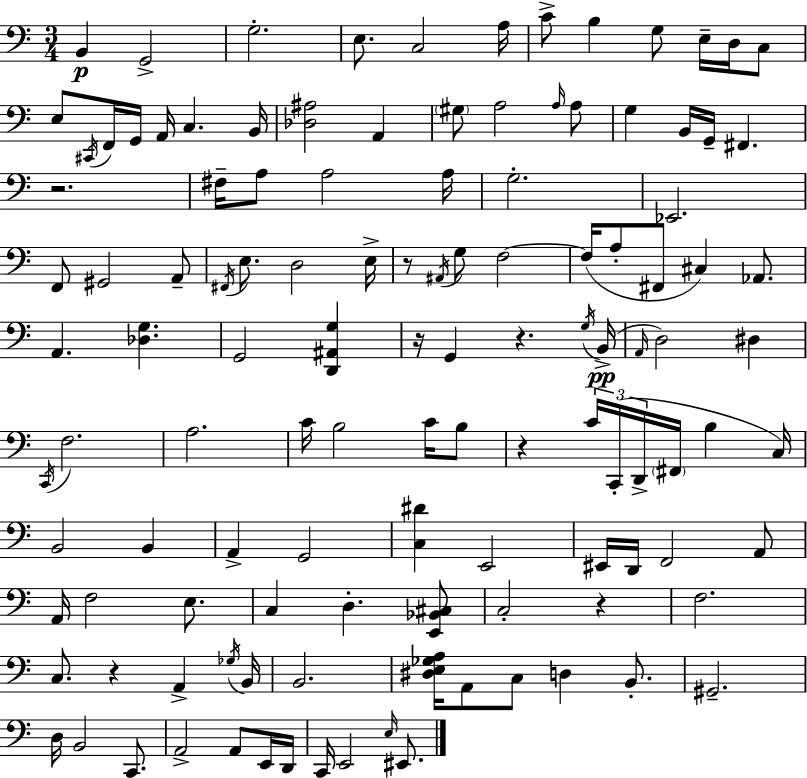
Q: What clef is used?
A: bass